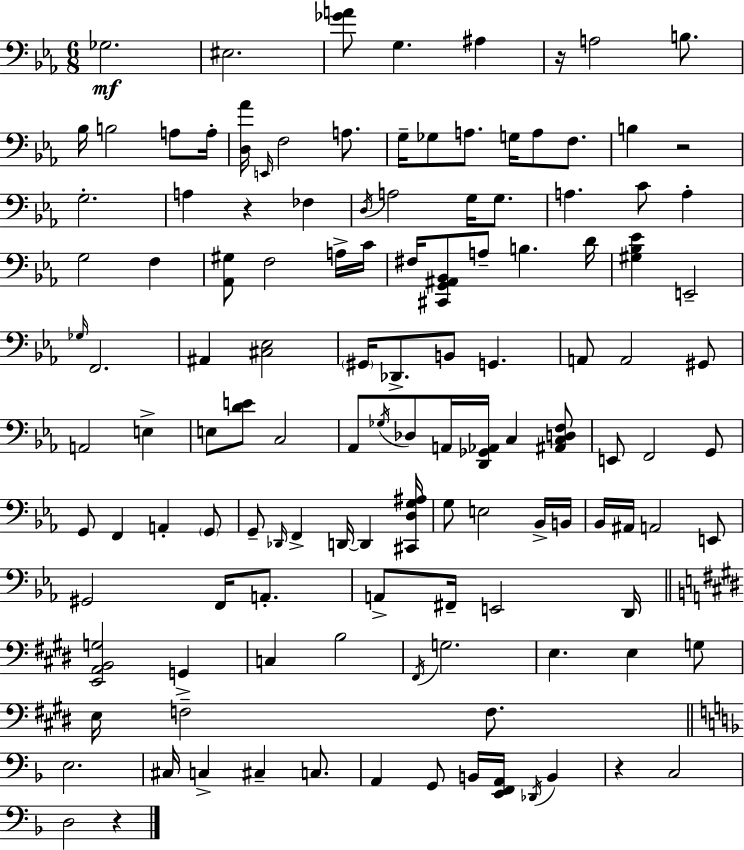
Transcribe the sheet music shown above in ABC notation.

X:1
T:
M:6/8
L:1/8
K:Eb clef=bass
!mf!_G,6 | ^E,6 | [_G=A] =G,3 ^A,2 | z/2 =A,4 =B,3/2 |
B,/2 =B,4 =A, .=A,/2 | [D,A]/2 {=E,,/2} F,4 =A,3/2 | !tenuto!G,/2 _G, =A,3/2 =G,/2 =A, F,3/2 | =B,2 z4 |
.G,6 | =A,2 z2 _F,2 | {/D,/2} =A,4 G,/2 G,3/2 | =A,3 C .=A,2 |
G,4 F,2 | [A,,^G,] F,4 !accent!=A,/2 C/2 | ^F,/2 [^C,,G,,^A,,B,,] !tenuto!=A, =B,3 D/2 | [^G,B,E]2 !tenuto!=E,,4 |
{_G,/2} F,,6 | ^A,,2 [^C,E,]4 | ^G,,/2 !accent!_D,,3/2 =B,, =G,,3 | =A,, =A,,4 ^G,, |
=A,,4 !accent!=E,2 | =E, [D=E] C,4 | A,, {/_G,/2} _D, =A,,/2 [=D,,_G,,_A,,]/2 C,2 [^A,,C,=D,F,] | =E,, F,,4 G,, |
G,, F,,2 .=A,,2 G,, | !tenuto!G,, {_D,,/2} !accent!F,,2 =D,,/2- =D,,2 [^C,,=D,G,^A,]/2 | G, =E,4 !accent!B,,/2 =B,,/2 | B,,/2 ^A,,/2 =A,,4 =E,, |
^G,,4 F,,/2 .=A,,3/2 | !accent!=A,, !tenuto!^F,,/2 =E,,4 D,,/2 ||
K:E clef=bass
[E,,A,,B,,=G,]4 !accent!=G,,2 | =C,2 B,4 | {/F,,/2} =G,6 | E,3 E,2 =G, |
E,/2 !tenuto!=F,4 =F,3/2 ||
K:F clef=bass
E,6 | ^C,/2 !accent!=C,2 !tenuto!^C,2 =C,3/2 | A,,2 G,, =B,,/2 [E,,F,,A,,]/2 {/_D,,/2} =B,,2 | z2 C,4 |
D,4 z2 |]